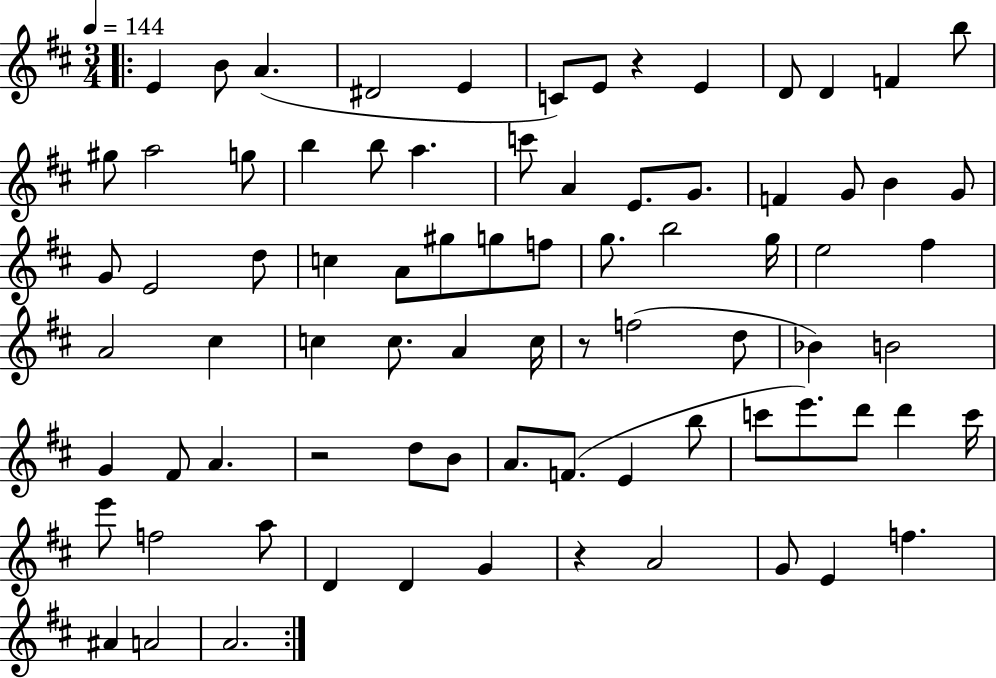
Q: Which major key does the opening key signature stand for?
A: D major